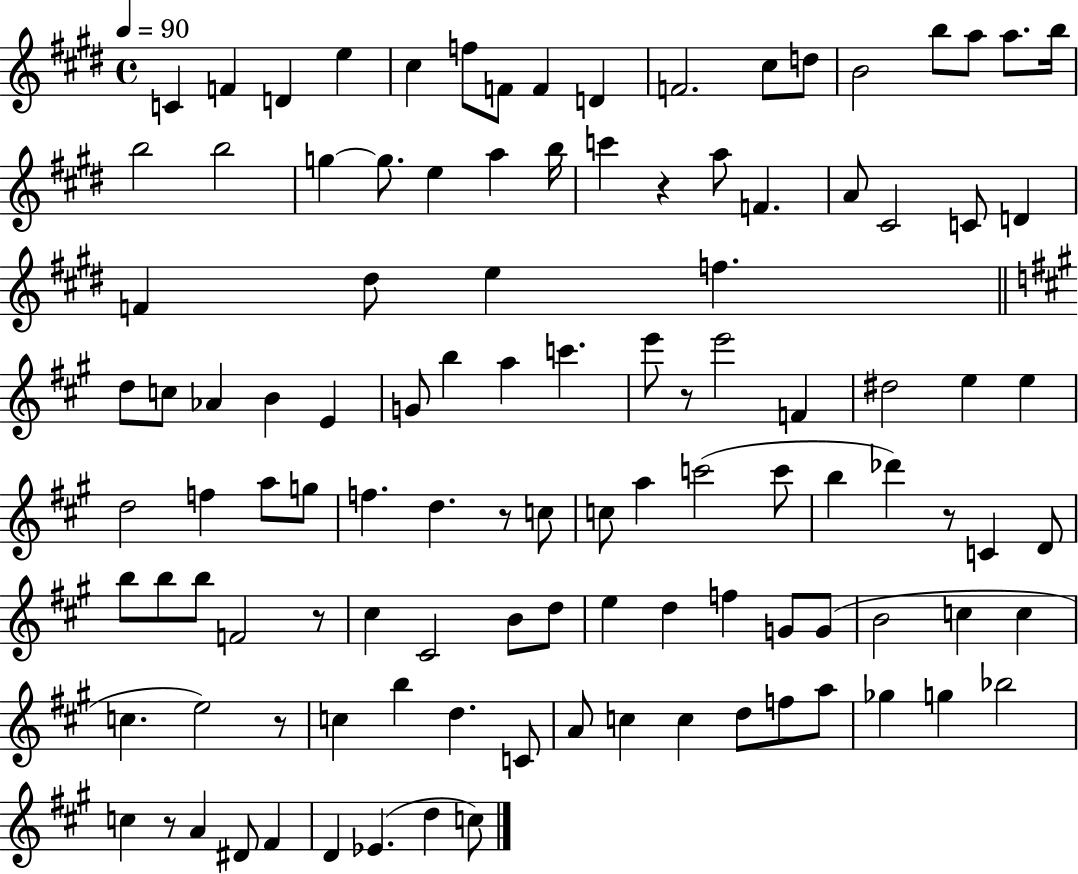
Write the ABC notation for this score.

X:1
T:
M:C
L:1/8
Q:1/4=90
K:E
=C2 =F2 =D2 e2 | c2 =f =F =F2 =D2 | =F6 c =d | B4 b a a3/2 b/2 |
b4 b4 | =g2- =g3/2 e2 a2 b/2 | =c'2 z2 a =F3 | A C4 =C =D2 |
=F2 d e2 =f3 ||
K:A
d =c _A2 B2 E2 | =G b2 a2 =c'3 | e' z e'4 =F2 | ^d4 e2 e2 |
d4 =f2 a =g | =f3 d3 z =c | =c a2 (=c'4 =c' | b2 _d'2) z =C2 =D |
b b b =F4 z | c2 C4 B d | e2 d2 =f2 =G (=G | B4 =c2 =c2 |
=c3 e4) z | =c2 b2 d3 =C | A =c2 =c2 d =f a | _g2 =g2 _b4 |
=c2 z A2 ^D F2 | D2 (_E3 d2 =c) |]